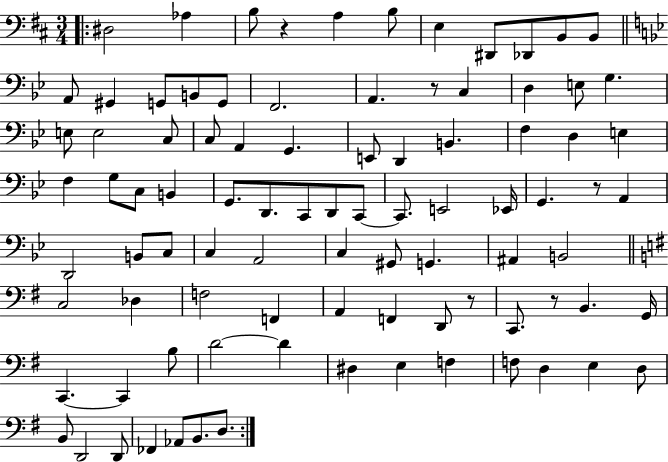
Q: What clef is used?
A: bass